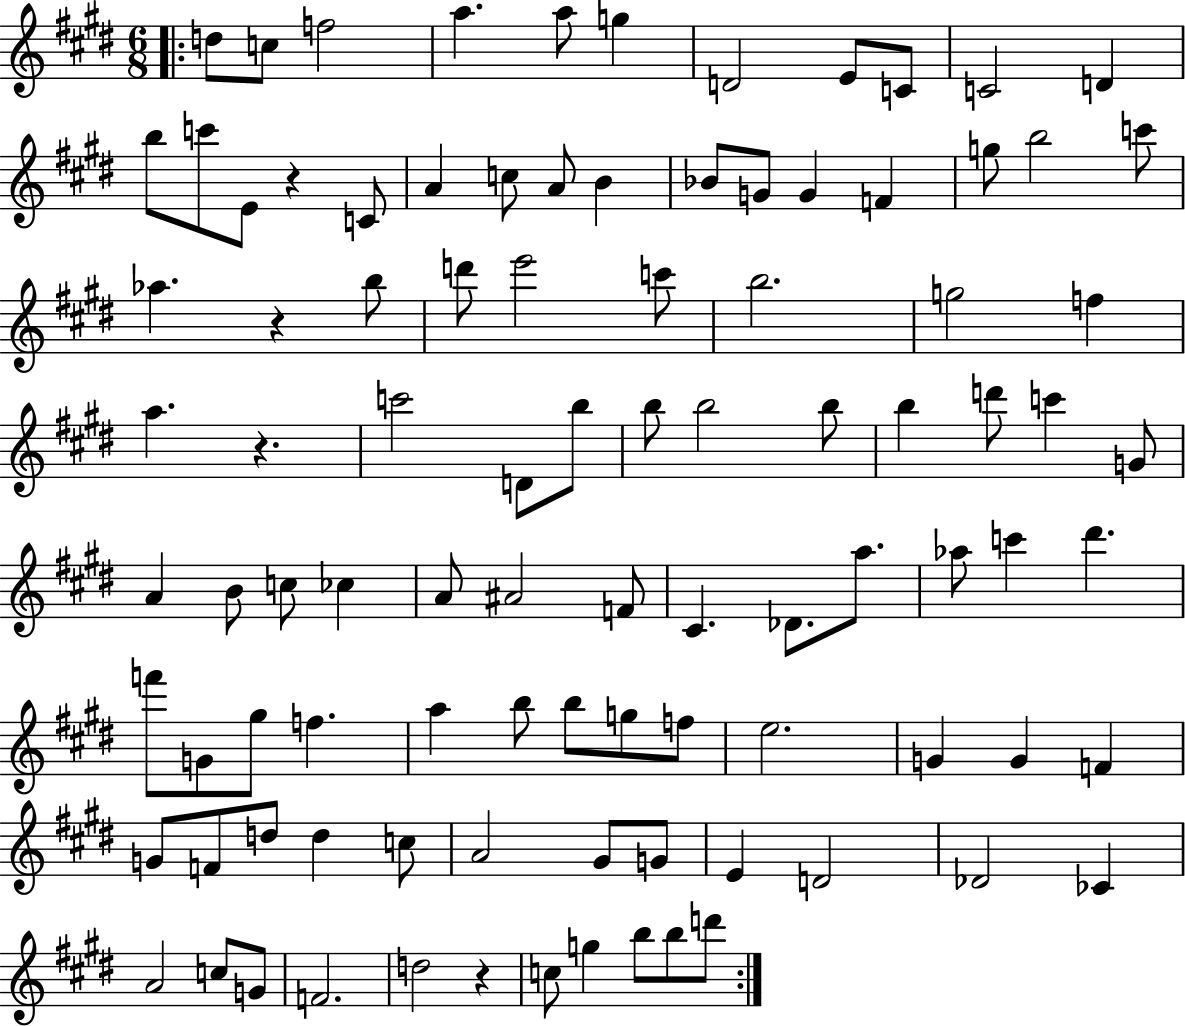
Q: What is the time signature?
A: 6/8